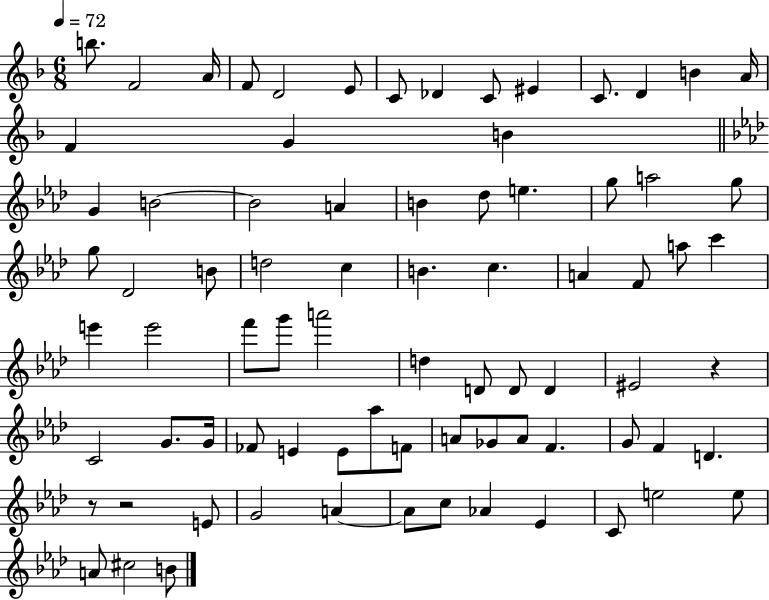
{
  \clef treble
  \numericTimeSignature
  \time 6/8
  \key f \major
  \tempo 4 = 72
  b''8. f'2 a'16 | f'8 d'2 e'8 | c'8 des'4 c'8 eis'4 | c'8. d'4 b'4 a'16 | \break f'4 g'4 b'4 | \bar "||" \break \key f \minor g'4 b'2~ | b'2 a'4 | b'4 des''8 e''4. | g''8 a''2 g''8 | \break g''8 des'2 b'8 | d''2 c''4 | b'4. c''4. | a'4 f'8 a''8 c'''4 | \break e'''4 e'''2 | f'''8 g'''8 a'''2 | d''4 d'8 d'8 d'4 | eis'2 r4 | \break c'2 g'8. g'16 | fes'8 e'4 e'8 aes''8 f'8 | a'8 ges'8 a'8 f'4. | g'8 f'4 d'4. | \break r8 r2 e'8 | g'2 a'4~ | a'8 c''8 aes'4 ees'4 | c'8 e''2 e''8 | \break a'8 cis''2 b'8 | \bar "|."
}